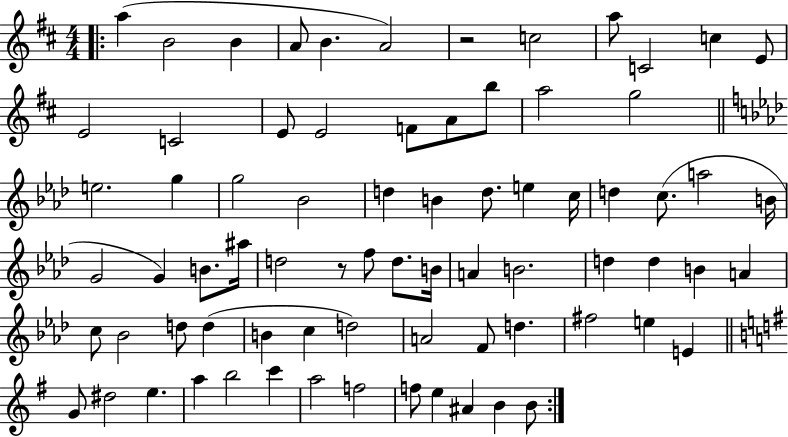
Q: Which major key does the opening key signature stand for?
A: D major